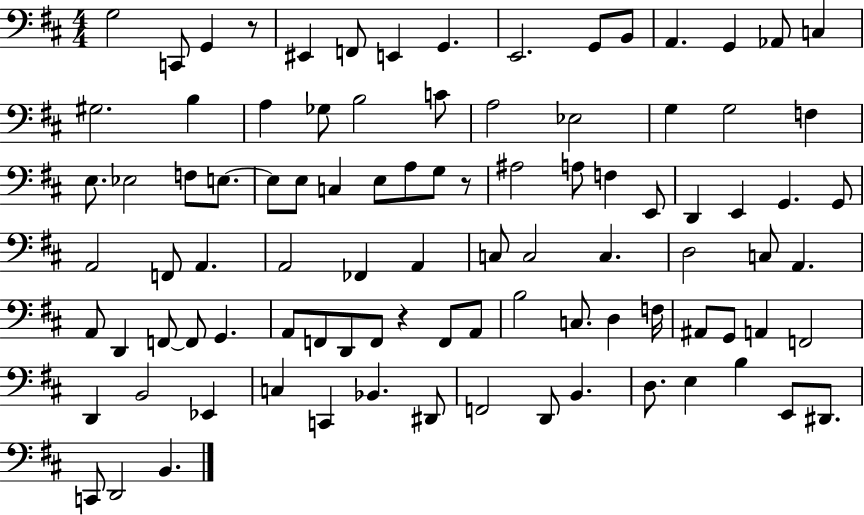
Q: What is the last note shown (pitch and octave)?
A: B2